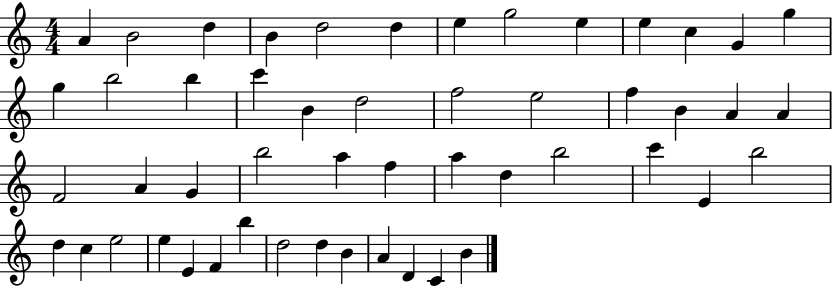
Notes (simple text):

A4/q B4/h D5/q B4/q D5/h D5/q E5/q G5/h E5/q E5/q C5/q G4/q G5/q G5/q B5/h B5/q C6/q B4/q D5/h F5/h E5/h F5/q B4/q A4/q A4/q F4/h A4/q G4/q B5/h A5/q F5/q A5/q D5/q B5/h C6/q E4/q B5/h D5/q C5/q E5/h E5/q E4/q F4/q B5/q D5/h D5/q B4/q A4/q D4/q C4/q B4/q